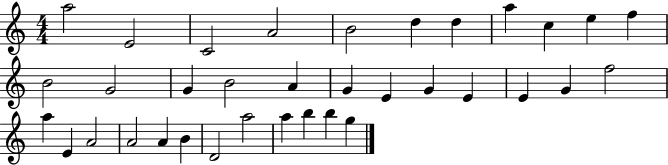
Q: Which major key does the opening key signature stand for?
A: C major